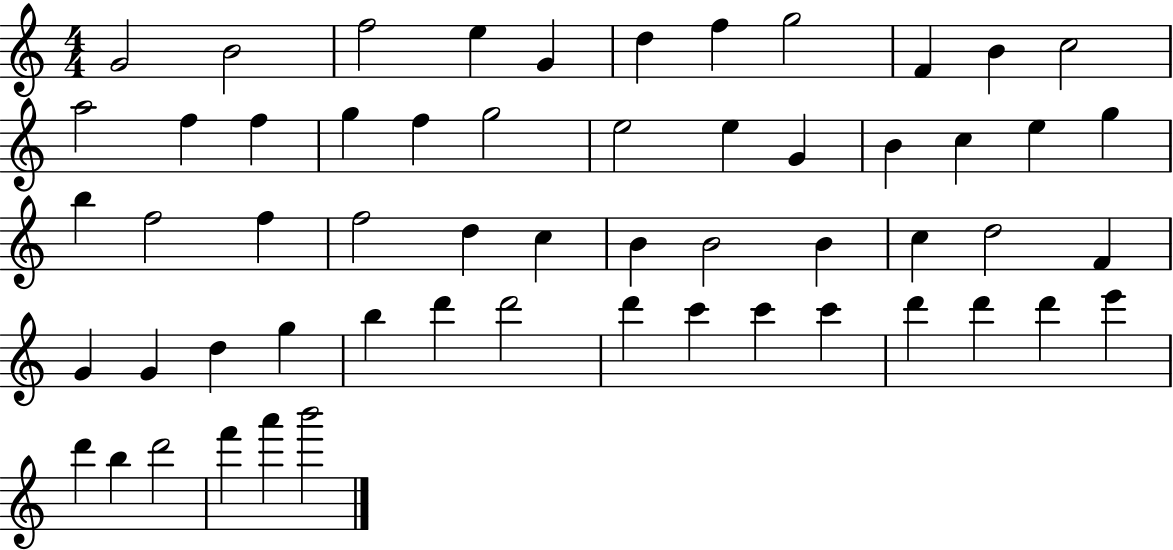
G4/h B4/h F5/h E5/q G4/q D5/q F5/q G5/h F4/q B4/q C5/h A5/h F5/q F5/q G5/q F5/q G5/h E5/h E5/q G4/q B4/q C5/q E5/q G5/q B5/q F5/h F5/q F5/h D5/q C5/q B4/q B4/h B4/q C5/q D5/h F4/q G4/q G4/q D5/q G5/q B5/q D6/q D6/h D6/q C6/q C6/q C6/q D6/q D6/q D6/q E6/q D6/q B5/q D6/h F6/q A6/q B6/h